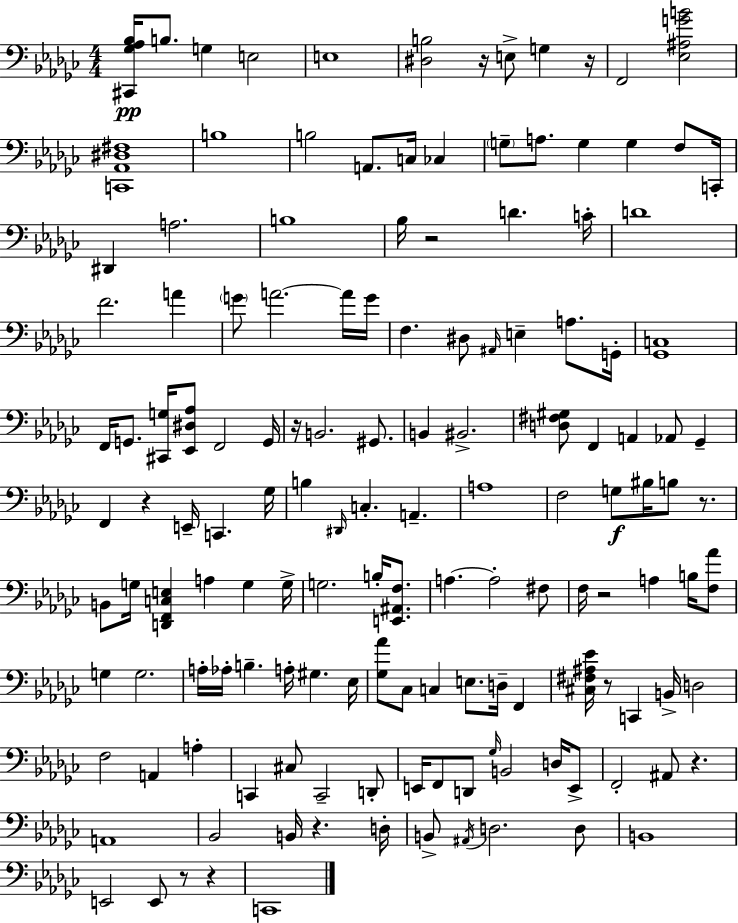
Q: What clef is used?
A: bass